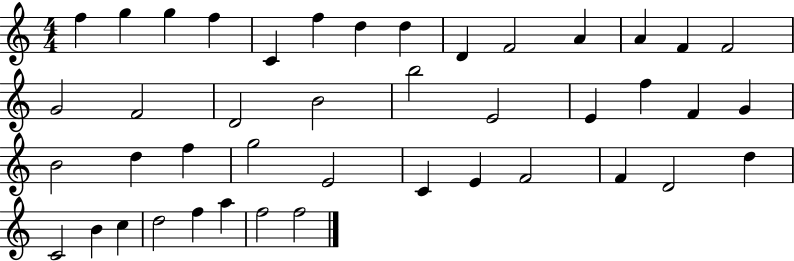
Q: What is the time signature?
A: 4/4